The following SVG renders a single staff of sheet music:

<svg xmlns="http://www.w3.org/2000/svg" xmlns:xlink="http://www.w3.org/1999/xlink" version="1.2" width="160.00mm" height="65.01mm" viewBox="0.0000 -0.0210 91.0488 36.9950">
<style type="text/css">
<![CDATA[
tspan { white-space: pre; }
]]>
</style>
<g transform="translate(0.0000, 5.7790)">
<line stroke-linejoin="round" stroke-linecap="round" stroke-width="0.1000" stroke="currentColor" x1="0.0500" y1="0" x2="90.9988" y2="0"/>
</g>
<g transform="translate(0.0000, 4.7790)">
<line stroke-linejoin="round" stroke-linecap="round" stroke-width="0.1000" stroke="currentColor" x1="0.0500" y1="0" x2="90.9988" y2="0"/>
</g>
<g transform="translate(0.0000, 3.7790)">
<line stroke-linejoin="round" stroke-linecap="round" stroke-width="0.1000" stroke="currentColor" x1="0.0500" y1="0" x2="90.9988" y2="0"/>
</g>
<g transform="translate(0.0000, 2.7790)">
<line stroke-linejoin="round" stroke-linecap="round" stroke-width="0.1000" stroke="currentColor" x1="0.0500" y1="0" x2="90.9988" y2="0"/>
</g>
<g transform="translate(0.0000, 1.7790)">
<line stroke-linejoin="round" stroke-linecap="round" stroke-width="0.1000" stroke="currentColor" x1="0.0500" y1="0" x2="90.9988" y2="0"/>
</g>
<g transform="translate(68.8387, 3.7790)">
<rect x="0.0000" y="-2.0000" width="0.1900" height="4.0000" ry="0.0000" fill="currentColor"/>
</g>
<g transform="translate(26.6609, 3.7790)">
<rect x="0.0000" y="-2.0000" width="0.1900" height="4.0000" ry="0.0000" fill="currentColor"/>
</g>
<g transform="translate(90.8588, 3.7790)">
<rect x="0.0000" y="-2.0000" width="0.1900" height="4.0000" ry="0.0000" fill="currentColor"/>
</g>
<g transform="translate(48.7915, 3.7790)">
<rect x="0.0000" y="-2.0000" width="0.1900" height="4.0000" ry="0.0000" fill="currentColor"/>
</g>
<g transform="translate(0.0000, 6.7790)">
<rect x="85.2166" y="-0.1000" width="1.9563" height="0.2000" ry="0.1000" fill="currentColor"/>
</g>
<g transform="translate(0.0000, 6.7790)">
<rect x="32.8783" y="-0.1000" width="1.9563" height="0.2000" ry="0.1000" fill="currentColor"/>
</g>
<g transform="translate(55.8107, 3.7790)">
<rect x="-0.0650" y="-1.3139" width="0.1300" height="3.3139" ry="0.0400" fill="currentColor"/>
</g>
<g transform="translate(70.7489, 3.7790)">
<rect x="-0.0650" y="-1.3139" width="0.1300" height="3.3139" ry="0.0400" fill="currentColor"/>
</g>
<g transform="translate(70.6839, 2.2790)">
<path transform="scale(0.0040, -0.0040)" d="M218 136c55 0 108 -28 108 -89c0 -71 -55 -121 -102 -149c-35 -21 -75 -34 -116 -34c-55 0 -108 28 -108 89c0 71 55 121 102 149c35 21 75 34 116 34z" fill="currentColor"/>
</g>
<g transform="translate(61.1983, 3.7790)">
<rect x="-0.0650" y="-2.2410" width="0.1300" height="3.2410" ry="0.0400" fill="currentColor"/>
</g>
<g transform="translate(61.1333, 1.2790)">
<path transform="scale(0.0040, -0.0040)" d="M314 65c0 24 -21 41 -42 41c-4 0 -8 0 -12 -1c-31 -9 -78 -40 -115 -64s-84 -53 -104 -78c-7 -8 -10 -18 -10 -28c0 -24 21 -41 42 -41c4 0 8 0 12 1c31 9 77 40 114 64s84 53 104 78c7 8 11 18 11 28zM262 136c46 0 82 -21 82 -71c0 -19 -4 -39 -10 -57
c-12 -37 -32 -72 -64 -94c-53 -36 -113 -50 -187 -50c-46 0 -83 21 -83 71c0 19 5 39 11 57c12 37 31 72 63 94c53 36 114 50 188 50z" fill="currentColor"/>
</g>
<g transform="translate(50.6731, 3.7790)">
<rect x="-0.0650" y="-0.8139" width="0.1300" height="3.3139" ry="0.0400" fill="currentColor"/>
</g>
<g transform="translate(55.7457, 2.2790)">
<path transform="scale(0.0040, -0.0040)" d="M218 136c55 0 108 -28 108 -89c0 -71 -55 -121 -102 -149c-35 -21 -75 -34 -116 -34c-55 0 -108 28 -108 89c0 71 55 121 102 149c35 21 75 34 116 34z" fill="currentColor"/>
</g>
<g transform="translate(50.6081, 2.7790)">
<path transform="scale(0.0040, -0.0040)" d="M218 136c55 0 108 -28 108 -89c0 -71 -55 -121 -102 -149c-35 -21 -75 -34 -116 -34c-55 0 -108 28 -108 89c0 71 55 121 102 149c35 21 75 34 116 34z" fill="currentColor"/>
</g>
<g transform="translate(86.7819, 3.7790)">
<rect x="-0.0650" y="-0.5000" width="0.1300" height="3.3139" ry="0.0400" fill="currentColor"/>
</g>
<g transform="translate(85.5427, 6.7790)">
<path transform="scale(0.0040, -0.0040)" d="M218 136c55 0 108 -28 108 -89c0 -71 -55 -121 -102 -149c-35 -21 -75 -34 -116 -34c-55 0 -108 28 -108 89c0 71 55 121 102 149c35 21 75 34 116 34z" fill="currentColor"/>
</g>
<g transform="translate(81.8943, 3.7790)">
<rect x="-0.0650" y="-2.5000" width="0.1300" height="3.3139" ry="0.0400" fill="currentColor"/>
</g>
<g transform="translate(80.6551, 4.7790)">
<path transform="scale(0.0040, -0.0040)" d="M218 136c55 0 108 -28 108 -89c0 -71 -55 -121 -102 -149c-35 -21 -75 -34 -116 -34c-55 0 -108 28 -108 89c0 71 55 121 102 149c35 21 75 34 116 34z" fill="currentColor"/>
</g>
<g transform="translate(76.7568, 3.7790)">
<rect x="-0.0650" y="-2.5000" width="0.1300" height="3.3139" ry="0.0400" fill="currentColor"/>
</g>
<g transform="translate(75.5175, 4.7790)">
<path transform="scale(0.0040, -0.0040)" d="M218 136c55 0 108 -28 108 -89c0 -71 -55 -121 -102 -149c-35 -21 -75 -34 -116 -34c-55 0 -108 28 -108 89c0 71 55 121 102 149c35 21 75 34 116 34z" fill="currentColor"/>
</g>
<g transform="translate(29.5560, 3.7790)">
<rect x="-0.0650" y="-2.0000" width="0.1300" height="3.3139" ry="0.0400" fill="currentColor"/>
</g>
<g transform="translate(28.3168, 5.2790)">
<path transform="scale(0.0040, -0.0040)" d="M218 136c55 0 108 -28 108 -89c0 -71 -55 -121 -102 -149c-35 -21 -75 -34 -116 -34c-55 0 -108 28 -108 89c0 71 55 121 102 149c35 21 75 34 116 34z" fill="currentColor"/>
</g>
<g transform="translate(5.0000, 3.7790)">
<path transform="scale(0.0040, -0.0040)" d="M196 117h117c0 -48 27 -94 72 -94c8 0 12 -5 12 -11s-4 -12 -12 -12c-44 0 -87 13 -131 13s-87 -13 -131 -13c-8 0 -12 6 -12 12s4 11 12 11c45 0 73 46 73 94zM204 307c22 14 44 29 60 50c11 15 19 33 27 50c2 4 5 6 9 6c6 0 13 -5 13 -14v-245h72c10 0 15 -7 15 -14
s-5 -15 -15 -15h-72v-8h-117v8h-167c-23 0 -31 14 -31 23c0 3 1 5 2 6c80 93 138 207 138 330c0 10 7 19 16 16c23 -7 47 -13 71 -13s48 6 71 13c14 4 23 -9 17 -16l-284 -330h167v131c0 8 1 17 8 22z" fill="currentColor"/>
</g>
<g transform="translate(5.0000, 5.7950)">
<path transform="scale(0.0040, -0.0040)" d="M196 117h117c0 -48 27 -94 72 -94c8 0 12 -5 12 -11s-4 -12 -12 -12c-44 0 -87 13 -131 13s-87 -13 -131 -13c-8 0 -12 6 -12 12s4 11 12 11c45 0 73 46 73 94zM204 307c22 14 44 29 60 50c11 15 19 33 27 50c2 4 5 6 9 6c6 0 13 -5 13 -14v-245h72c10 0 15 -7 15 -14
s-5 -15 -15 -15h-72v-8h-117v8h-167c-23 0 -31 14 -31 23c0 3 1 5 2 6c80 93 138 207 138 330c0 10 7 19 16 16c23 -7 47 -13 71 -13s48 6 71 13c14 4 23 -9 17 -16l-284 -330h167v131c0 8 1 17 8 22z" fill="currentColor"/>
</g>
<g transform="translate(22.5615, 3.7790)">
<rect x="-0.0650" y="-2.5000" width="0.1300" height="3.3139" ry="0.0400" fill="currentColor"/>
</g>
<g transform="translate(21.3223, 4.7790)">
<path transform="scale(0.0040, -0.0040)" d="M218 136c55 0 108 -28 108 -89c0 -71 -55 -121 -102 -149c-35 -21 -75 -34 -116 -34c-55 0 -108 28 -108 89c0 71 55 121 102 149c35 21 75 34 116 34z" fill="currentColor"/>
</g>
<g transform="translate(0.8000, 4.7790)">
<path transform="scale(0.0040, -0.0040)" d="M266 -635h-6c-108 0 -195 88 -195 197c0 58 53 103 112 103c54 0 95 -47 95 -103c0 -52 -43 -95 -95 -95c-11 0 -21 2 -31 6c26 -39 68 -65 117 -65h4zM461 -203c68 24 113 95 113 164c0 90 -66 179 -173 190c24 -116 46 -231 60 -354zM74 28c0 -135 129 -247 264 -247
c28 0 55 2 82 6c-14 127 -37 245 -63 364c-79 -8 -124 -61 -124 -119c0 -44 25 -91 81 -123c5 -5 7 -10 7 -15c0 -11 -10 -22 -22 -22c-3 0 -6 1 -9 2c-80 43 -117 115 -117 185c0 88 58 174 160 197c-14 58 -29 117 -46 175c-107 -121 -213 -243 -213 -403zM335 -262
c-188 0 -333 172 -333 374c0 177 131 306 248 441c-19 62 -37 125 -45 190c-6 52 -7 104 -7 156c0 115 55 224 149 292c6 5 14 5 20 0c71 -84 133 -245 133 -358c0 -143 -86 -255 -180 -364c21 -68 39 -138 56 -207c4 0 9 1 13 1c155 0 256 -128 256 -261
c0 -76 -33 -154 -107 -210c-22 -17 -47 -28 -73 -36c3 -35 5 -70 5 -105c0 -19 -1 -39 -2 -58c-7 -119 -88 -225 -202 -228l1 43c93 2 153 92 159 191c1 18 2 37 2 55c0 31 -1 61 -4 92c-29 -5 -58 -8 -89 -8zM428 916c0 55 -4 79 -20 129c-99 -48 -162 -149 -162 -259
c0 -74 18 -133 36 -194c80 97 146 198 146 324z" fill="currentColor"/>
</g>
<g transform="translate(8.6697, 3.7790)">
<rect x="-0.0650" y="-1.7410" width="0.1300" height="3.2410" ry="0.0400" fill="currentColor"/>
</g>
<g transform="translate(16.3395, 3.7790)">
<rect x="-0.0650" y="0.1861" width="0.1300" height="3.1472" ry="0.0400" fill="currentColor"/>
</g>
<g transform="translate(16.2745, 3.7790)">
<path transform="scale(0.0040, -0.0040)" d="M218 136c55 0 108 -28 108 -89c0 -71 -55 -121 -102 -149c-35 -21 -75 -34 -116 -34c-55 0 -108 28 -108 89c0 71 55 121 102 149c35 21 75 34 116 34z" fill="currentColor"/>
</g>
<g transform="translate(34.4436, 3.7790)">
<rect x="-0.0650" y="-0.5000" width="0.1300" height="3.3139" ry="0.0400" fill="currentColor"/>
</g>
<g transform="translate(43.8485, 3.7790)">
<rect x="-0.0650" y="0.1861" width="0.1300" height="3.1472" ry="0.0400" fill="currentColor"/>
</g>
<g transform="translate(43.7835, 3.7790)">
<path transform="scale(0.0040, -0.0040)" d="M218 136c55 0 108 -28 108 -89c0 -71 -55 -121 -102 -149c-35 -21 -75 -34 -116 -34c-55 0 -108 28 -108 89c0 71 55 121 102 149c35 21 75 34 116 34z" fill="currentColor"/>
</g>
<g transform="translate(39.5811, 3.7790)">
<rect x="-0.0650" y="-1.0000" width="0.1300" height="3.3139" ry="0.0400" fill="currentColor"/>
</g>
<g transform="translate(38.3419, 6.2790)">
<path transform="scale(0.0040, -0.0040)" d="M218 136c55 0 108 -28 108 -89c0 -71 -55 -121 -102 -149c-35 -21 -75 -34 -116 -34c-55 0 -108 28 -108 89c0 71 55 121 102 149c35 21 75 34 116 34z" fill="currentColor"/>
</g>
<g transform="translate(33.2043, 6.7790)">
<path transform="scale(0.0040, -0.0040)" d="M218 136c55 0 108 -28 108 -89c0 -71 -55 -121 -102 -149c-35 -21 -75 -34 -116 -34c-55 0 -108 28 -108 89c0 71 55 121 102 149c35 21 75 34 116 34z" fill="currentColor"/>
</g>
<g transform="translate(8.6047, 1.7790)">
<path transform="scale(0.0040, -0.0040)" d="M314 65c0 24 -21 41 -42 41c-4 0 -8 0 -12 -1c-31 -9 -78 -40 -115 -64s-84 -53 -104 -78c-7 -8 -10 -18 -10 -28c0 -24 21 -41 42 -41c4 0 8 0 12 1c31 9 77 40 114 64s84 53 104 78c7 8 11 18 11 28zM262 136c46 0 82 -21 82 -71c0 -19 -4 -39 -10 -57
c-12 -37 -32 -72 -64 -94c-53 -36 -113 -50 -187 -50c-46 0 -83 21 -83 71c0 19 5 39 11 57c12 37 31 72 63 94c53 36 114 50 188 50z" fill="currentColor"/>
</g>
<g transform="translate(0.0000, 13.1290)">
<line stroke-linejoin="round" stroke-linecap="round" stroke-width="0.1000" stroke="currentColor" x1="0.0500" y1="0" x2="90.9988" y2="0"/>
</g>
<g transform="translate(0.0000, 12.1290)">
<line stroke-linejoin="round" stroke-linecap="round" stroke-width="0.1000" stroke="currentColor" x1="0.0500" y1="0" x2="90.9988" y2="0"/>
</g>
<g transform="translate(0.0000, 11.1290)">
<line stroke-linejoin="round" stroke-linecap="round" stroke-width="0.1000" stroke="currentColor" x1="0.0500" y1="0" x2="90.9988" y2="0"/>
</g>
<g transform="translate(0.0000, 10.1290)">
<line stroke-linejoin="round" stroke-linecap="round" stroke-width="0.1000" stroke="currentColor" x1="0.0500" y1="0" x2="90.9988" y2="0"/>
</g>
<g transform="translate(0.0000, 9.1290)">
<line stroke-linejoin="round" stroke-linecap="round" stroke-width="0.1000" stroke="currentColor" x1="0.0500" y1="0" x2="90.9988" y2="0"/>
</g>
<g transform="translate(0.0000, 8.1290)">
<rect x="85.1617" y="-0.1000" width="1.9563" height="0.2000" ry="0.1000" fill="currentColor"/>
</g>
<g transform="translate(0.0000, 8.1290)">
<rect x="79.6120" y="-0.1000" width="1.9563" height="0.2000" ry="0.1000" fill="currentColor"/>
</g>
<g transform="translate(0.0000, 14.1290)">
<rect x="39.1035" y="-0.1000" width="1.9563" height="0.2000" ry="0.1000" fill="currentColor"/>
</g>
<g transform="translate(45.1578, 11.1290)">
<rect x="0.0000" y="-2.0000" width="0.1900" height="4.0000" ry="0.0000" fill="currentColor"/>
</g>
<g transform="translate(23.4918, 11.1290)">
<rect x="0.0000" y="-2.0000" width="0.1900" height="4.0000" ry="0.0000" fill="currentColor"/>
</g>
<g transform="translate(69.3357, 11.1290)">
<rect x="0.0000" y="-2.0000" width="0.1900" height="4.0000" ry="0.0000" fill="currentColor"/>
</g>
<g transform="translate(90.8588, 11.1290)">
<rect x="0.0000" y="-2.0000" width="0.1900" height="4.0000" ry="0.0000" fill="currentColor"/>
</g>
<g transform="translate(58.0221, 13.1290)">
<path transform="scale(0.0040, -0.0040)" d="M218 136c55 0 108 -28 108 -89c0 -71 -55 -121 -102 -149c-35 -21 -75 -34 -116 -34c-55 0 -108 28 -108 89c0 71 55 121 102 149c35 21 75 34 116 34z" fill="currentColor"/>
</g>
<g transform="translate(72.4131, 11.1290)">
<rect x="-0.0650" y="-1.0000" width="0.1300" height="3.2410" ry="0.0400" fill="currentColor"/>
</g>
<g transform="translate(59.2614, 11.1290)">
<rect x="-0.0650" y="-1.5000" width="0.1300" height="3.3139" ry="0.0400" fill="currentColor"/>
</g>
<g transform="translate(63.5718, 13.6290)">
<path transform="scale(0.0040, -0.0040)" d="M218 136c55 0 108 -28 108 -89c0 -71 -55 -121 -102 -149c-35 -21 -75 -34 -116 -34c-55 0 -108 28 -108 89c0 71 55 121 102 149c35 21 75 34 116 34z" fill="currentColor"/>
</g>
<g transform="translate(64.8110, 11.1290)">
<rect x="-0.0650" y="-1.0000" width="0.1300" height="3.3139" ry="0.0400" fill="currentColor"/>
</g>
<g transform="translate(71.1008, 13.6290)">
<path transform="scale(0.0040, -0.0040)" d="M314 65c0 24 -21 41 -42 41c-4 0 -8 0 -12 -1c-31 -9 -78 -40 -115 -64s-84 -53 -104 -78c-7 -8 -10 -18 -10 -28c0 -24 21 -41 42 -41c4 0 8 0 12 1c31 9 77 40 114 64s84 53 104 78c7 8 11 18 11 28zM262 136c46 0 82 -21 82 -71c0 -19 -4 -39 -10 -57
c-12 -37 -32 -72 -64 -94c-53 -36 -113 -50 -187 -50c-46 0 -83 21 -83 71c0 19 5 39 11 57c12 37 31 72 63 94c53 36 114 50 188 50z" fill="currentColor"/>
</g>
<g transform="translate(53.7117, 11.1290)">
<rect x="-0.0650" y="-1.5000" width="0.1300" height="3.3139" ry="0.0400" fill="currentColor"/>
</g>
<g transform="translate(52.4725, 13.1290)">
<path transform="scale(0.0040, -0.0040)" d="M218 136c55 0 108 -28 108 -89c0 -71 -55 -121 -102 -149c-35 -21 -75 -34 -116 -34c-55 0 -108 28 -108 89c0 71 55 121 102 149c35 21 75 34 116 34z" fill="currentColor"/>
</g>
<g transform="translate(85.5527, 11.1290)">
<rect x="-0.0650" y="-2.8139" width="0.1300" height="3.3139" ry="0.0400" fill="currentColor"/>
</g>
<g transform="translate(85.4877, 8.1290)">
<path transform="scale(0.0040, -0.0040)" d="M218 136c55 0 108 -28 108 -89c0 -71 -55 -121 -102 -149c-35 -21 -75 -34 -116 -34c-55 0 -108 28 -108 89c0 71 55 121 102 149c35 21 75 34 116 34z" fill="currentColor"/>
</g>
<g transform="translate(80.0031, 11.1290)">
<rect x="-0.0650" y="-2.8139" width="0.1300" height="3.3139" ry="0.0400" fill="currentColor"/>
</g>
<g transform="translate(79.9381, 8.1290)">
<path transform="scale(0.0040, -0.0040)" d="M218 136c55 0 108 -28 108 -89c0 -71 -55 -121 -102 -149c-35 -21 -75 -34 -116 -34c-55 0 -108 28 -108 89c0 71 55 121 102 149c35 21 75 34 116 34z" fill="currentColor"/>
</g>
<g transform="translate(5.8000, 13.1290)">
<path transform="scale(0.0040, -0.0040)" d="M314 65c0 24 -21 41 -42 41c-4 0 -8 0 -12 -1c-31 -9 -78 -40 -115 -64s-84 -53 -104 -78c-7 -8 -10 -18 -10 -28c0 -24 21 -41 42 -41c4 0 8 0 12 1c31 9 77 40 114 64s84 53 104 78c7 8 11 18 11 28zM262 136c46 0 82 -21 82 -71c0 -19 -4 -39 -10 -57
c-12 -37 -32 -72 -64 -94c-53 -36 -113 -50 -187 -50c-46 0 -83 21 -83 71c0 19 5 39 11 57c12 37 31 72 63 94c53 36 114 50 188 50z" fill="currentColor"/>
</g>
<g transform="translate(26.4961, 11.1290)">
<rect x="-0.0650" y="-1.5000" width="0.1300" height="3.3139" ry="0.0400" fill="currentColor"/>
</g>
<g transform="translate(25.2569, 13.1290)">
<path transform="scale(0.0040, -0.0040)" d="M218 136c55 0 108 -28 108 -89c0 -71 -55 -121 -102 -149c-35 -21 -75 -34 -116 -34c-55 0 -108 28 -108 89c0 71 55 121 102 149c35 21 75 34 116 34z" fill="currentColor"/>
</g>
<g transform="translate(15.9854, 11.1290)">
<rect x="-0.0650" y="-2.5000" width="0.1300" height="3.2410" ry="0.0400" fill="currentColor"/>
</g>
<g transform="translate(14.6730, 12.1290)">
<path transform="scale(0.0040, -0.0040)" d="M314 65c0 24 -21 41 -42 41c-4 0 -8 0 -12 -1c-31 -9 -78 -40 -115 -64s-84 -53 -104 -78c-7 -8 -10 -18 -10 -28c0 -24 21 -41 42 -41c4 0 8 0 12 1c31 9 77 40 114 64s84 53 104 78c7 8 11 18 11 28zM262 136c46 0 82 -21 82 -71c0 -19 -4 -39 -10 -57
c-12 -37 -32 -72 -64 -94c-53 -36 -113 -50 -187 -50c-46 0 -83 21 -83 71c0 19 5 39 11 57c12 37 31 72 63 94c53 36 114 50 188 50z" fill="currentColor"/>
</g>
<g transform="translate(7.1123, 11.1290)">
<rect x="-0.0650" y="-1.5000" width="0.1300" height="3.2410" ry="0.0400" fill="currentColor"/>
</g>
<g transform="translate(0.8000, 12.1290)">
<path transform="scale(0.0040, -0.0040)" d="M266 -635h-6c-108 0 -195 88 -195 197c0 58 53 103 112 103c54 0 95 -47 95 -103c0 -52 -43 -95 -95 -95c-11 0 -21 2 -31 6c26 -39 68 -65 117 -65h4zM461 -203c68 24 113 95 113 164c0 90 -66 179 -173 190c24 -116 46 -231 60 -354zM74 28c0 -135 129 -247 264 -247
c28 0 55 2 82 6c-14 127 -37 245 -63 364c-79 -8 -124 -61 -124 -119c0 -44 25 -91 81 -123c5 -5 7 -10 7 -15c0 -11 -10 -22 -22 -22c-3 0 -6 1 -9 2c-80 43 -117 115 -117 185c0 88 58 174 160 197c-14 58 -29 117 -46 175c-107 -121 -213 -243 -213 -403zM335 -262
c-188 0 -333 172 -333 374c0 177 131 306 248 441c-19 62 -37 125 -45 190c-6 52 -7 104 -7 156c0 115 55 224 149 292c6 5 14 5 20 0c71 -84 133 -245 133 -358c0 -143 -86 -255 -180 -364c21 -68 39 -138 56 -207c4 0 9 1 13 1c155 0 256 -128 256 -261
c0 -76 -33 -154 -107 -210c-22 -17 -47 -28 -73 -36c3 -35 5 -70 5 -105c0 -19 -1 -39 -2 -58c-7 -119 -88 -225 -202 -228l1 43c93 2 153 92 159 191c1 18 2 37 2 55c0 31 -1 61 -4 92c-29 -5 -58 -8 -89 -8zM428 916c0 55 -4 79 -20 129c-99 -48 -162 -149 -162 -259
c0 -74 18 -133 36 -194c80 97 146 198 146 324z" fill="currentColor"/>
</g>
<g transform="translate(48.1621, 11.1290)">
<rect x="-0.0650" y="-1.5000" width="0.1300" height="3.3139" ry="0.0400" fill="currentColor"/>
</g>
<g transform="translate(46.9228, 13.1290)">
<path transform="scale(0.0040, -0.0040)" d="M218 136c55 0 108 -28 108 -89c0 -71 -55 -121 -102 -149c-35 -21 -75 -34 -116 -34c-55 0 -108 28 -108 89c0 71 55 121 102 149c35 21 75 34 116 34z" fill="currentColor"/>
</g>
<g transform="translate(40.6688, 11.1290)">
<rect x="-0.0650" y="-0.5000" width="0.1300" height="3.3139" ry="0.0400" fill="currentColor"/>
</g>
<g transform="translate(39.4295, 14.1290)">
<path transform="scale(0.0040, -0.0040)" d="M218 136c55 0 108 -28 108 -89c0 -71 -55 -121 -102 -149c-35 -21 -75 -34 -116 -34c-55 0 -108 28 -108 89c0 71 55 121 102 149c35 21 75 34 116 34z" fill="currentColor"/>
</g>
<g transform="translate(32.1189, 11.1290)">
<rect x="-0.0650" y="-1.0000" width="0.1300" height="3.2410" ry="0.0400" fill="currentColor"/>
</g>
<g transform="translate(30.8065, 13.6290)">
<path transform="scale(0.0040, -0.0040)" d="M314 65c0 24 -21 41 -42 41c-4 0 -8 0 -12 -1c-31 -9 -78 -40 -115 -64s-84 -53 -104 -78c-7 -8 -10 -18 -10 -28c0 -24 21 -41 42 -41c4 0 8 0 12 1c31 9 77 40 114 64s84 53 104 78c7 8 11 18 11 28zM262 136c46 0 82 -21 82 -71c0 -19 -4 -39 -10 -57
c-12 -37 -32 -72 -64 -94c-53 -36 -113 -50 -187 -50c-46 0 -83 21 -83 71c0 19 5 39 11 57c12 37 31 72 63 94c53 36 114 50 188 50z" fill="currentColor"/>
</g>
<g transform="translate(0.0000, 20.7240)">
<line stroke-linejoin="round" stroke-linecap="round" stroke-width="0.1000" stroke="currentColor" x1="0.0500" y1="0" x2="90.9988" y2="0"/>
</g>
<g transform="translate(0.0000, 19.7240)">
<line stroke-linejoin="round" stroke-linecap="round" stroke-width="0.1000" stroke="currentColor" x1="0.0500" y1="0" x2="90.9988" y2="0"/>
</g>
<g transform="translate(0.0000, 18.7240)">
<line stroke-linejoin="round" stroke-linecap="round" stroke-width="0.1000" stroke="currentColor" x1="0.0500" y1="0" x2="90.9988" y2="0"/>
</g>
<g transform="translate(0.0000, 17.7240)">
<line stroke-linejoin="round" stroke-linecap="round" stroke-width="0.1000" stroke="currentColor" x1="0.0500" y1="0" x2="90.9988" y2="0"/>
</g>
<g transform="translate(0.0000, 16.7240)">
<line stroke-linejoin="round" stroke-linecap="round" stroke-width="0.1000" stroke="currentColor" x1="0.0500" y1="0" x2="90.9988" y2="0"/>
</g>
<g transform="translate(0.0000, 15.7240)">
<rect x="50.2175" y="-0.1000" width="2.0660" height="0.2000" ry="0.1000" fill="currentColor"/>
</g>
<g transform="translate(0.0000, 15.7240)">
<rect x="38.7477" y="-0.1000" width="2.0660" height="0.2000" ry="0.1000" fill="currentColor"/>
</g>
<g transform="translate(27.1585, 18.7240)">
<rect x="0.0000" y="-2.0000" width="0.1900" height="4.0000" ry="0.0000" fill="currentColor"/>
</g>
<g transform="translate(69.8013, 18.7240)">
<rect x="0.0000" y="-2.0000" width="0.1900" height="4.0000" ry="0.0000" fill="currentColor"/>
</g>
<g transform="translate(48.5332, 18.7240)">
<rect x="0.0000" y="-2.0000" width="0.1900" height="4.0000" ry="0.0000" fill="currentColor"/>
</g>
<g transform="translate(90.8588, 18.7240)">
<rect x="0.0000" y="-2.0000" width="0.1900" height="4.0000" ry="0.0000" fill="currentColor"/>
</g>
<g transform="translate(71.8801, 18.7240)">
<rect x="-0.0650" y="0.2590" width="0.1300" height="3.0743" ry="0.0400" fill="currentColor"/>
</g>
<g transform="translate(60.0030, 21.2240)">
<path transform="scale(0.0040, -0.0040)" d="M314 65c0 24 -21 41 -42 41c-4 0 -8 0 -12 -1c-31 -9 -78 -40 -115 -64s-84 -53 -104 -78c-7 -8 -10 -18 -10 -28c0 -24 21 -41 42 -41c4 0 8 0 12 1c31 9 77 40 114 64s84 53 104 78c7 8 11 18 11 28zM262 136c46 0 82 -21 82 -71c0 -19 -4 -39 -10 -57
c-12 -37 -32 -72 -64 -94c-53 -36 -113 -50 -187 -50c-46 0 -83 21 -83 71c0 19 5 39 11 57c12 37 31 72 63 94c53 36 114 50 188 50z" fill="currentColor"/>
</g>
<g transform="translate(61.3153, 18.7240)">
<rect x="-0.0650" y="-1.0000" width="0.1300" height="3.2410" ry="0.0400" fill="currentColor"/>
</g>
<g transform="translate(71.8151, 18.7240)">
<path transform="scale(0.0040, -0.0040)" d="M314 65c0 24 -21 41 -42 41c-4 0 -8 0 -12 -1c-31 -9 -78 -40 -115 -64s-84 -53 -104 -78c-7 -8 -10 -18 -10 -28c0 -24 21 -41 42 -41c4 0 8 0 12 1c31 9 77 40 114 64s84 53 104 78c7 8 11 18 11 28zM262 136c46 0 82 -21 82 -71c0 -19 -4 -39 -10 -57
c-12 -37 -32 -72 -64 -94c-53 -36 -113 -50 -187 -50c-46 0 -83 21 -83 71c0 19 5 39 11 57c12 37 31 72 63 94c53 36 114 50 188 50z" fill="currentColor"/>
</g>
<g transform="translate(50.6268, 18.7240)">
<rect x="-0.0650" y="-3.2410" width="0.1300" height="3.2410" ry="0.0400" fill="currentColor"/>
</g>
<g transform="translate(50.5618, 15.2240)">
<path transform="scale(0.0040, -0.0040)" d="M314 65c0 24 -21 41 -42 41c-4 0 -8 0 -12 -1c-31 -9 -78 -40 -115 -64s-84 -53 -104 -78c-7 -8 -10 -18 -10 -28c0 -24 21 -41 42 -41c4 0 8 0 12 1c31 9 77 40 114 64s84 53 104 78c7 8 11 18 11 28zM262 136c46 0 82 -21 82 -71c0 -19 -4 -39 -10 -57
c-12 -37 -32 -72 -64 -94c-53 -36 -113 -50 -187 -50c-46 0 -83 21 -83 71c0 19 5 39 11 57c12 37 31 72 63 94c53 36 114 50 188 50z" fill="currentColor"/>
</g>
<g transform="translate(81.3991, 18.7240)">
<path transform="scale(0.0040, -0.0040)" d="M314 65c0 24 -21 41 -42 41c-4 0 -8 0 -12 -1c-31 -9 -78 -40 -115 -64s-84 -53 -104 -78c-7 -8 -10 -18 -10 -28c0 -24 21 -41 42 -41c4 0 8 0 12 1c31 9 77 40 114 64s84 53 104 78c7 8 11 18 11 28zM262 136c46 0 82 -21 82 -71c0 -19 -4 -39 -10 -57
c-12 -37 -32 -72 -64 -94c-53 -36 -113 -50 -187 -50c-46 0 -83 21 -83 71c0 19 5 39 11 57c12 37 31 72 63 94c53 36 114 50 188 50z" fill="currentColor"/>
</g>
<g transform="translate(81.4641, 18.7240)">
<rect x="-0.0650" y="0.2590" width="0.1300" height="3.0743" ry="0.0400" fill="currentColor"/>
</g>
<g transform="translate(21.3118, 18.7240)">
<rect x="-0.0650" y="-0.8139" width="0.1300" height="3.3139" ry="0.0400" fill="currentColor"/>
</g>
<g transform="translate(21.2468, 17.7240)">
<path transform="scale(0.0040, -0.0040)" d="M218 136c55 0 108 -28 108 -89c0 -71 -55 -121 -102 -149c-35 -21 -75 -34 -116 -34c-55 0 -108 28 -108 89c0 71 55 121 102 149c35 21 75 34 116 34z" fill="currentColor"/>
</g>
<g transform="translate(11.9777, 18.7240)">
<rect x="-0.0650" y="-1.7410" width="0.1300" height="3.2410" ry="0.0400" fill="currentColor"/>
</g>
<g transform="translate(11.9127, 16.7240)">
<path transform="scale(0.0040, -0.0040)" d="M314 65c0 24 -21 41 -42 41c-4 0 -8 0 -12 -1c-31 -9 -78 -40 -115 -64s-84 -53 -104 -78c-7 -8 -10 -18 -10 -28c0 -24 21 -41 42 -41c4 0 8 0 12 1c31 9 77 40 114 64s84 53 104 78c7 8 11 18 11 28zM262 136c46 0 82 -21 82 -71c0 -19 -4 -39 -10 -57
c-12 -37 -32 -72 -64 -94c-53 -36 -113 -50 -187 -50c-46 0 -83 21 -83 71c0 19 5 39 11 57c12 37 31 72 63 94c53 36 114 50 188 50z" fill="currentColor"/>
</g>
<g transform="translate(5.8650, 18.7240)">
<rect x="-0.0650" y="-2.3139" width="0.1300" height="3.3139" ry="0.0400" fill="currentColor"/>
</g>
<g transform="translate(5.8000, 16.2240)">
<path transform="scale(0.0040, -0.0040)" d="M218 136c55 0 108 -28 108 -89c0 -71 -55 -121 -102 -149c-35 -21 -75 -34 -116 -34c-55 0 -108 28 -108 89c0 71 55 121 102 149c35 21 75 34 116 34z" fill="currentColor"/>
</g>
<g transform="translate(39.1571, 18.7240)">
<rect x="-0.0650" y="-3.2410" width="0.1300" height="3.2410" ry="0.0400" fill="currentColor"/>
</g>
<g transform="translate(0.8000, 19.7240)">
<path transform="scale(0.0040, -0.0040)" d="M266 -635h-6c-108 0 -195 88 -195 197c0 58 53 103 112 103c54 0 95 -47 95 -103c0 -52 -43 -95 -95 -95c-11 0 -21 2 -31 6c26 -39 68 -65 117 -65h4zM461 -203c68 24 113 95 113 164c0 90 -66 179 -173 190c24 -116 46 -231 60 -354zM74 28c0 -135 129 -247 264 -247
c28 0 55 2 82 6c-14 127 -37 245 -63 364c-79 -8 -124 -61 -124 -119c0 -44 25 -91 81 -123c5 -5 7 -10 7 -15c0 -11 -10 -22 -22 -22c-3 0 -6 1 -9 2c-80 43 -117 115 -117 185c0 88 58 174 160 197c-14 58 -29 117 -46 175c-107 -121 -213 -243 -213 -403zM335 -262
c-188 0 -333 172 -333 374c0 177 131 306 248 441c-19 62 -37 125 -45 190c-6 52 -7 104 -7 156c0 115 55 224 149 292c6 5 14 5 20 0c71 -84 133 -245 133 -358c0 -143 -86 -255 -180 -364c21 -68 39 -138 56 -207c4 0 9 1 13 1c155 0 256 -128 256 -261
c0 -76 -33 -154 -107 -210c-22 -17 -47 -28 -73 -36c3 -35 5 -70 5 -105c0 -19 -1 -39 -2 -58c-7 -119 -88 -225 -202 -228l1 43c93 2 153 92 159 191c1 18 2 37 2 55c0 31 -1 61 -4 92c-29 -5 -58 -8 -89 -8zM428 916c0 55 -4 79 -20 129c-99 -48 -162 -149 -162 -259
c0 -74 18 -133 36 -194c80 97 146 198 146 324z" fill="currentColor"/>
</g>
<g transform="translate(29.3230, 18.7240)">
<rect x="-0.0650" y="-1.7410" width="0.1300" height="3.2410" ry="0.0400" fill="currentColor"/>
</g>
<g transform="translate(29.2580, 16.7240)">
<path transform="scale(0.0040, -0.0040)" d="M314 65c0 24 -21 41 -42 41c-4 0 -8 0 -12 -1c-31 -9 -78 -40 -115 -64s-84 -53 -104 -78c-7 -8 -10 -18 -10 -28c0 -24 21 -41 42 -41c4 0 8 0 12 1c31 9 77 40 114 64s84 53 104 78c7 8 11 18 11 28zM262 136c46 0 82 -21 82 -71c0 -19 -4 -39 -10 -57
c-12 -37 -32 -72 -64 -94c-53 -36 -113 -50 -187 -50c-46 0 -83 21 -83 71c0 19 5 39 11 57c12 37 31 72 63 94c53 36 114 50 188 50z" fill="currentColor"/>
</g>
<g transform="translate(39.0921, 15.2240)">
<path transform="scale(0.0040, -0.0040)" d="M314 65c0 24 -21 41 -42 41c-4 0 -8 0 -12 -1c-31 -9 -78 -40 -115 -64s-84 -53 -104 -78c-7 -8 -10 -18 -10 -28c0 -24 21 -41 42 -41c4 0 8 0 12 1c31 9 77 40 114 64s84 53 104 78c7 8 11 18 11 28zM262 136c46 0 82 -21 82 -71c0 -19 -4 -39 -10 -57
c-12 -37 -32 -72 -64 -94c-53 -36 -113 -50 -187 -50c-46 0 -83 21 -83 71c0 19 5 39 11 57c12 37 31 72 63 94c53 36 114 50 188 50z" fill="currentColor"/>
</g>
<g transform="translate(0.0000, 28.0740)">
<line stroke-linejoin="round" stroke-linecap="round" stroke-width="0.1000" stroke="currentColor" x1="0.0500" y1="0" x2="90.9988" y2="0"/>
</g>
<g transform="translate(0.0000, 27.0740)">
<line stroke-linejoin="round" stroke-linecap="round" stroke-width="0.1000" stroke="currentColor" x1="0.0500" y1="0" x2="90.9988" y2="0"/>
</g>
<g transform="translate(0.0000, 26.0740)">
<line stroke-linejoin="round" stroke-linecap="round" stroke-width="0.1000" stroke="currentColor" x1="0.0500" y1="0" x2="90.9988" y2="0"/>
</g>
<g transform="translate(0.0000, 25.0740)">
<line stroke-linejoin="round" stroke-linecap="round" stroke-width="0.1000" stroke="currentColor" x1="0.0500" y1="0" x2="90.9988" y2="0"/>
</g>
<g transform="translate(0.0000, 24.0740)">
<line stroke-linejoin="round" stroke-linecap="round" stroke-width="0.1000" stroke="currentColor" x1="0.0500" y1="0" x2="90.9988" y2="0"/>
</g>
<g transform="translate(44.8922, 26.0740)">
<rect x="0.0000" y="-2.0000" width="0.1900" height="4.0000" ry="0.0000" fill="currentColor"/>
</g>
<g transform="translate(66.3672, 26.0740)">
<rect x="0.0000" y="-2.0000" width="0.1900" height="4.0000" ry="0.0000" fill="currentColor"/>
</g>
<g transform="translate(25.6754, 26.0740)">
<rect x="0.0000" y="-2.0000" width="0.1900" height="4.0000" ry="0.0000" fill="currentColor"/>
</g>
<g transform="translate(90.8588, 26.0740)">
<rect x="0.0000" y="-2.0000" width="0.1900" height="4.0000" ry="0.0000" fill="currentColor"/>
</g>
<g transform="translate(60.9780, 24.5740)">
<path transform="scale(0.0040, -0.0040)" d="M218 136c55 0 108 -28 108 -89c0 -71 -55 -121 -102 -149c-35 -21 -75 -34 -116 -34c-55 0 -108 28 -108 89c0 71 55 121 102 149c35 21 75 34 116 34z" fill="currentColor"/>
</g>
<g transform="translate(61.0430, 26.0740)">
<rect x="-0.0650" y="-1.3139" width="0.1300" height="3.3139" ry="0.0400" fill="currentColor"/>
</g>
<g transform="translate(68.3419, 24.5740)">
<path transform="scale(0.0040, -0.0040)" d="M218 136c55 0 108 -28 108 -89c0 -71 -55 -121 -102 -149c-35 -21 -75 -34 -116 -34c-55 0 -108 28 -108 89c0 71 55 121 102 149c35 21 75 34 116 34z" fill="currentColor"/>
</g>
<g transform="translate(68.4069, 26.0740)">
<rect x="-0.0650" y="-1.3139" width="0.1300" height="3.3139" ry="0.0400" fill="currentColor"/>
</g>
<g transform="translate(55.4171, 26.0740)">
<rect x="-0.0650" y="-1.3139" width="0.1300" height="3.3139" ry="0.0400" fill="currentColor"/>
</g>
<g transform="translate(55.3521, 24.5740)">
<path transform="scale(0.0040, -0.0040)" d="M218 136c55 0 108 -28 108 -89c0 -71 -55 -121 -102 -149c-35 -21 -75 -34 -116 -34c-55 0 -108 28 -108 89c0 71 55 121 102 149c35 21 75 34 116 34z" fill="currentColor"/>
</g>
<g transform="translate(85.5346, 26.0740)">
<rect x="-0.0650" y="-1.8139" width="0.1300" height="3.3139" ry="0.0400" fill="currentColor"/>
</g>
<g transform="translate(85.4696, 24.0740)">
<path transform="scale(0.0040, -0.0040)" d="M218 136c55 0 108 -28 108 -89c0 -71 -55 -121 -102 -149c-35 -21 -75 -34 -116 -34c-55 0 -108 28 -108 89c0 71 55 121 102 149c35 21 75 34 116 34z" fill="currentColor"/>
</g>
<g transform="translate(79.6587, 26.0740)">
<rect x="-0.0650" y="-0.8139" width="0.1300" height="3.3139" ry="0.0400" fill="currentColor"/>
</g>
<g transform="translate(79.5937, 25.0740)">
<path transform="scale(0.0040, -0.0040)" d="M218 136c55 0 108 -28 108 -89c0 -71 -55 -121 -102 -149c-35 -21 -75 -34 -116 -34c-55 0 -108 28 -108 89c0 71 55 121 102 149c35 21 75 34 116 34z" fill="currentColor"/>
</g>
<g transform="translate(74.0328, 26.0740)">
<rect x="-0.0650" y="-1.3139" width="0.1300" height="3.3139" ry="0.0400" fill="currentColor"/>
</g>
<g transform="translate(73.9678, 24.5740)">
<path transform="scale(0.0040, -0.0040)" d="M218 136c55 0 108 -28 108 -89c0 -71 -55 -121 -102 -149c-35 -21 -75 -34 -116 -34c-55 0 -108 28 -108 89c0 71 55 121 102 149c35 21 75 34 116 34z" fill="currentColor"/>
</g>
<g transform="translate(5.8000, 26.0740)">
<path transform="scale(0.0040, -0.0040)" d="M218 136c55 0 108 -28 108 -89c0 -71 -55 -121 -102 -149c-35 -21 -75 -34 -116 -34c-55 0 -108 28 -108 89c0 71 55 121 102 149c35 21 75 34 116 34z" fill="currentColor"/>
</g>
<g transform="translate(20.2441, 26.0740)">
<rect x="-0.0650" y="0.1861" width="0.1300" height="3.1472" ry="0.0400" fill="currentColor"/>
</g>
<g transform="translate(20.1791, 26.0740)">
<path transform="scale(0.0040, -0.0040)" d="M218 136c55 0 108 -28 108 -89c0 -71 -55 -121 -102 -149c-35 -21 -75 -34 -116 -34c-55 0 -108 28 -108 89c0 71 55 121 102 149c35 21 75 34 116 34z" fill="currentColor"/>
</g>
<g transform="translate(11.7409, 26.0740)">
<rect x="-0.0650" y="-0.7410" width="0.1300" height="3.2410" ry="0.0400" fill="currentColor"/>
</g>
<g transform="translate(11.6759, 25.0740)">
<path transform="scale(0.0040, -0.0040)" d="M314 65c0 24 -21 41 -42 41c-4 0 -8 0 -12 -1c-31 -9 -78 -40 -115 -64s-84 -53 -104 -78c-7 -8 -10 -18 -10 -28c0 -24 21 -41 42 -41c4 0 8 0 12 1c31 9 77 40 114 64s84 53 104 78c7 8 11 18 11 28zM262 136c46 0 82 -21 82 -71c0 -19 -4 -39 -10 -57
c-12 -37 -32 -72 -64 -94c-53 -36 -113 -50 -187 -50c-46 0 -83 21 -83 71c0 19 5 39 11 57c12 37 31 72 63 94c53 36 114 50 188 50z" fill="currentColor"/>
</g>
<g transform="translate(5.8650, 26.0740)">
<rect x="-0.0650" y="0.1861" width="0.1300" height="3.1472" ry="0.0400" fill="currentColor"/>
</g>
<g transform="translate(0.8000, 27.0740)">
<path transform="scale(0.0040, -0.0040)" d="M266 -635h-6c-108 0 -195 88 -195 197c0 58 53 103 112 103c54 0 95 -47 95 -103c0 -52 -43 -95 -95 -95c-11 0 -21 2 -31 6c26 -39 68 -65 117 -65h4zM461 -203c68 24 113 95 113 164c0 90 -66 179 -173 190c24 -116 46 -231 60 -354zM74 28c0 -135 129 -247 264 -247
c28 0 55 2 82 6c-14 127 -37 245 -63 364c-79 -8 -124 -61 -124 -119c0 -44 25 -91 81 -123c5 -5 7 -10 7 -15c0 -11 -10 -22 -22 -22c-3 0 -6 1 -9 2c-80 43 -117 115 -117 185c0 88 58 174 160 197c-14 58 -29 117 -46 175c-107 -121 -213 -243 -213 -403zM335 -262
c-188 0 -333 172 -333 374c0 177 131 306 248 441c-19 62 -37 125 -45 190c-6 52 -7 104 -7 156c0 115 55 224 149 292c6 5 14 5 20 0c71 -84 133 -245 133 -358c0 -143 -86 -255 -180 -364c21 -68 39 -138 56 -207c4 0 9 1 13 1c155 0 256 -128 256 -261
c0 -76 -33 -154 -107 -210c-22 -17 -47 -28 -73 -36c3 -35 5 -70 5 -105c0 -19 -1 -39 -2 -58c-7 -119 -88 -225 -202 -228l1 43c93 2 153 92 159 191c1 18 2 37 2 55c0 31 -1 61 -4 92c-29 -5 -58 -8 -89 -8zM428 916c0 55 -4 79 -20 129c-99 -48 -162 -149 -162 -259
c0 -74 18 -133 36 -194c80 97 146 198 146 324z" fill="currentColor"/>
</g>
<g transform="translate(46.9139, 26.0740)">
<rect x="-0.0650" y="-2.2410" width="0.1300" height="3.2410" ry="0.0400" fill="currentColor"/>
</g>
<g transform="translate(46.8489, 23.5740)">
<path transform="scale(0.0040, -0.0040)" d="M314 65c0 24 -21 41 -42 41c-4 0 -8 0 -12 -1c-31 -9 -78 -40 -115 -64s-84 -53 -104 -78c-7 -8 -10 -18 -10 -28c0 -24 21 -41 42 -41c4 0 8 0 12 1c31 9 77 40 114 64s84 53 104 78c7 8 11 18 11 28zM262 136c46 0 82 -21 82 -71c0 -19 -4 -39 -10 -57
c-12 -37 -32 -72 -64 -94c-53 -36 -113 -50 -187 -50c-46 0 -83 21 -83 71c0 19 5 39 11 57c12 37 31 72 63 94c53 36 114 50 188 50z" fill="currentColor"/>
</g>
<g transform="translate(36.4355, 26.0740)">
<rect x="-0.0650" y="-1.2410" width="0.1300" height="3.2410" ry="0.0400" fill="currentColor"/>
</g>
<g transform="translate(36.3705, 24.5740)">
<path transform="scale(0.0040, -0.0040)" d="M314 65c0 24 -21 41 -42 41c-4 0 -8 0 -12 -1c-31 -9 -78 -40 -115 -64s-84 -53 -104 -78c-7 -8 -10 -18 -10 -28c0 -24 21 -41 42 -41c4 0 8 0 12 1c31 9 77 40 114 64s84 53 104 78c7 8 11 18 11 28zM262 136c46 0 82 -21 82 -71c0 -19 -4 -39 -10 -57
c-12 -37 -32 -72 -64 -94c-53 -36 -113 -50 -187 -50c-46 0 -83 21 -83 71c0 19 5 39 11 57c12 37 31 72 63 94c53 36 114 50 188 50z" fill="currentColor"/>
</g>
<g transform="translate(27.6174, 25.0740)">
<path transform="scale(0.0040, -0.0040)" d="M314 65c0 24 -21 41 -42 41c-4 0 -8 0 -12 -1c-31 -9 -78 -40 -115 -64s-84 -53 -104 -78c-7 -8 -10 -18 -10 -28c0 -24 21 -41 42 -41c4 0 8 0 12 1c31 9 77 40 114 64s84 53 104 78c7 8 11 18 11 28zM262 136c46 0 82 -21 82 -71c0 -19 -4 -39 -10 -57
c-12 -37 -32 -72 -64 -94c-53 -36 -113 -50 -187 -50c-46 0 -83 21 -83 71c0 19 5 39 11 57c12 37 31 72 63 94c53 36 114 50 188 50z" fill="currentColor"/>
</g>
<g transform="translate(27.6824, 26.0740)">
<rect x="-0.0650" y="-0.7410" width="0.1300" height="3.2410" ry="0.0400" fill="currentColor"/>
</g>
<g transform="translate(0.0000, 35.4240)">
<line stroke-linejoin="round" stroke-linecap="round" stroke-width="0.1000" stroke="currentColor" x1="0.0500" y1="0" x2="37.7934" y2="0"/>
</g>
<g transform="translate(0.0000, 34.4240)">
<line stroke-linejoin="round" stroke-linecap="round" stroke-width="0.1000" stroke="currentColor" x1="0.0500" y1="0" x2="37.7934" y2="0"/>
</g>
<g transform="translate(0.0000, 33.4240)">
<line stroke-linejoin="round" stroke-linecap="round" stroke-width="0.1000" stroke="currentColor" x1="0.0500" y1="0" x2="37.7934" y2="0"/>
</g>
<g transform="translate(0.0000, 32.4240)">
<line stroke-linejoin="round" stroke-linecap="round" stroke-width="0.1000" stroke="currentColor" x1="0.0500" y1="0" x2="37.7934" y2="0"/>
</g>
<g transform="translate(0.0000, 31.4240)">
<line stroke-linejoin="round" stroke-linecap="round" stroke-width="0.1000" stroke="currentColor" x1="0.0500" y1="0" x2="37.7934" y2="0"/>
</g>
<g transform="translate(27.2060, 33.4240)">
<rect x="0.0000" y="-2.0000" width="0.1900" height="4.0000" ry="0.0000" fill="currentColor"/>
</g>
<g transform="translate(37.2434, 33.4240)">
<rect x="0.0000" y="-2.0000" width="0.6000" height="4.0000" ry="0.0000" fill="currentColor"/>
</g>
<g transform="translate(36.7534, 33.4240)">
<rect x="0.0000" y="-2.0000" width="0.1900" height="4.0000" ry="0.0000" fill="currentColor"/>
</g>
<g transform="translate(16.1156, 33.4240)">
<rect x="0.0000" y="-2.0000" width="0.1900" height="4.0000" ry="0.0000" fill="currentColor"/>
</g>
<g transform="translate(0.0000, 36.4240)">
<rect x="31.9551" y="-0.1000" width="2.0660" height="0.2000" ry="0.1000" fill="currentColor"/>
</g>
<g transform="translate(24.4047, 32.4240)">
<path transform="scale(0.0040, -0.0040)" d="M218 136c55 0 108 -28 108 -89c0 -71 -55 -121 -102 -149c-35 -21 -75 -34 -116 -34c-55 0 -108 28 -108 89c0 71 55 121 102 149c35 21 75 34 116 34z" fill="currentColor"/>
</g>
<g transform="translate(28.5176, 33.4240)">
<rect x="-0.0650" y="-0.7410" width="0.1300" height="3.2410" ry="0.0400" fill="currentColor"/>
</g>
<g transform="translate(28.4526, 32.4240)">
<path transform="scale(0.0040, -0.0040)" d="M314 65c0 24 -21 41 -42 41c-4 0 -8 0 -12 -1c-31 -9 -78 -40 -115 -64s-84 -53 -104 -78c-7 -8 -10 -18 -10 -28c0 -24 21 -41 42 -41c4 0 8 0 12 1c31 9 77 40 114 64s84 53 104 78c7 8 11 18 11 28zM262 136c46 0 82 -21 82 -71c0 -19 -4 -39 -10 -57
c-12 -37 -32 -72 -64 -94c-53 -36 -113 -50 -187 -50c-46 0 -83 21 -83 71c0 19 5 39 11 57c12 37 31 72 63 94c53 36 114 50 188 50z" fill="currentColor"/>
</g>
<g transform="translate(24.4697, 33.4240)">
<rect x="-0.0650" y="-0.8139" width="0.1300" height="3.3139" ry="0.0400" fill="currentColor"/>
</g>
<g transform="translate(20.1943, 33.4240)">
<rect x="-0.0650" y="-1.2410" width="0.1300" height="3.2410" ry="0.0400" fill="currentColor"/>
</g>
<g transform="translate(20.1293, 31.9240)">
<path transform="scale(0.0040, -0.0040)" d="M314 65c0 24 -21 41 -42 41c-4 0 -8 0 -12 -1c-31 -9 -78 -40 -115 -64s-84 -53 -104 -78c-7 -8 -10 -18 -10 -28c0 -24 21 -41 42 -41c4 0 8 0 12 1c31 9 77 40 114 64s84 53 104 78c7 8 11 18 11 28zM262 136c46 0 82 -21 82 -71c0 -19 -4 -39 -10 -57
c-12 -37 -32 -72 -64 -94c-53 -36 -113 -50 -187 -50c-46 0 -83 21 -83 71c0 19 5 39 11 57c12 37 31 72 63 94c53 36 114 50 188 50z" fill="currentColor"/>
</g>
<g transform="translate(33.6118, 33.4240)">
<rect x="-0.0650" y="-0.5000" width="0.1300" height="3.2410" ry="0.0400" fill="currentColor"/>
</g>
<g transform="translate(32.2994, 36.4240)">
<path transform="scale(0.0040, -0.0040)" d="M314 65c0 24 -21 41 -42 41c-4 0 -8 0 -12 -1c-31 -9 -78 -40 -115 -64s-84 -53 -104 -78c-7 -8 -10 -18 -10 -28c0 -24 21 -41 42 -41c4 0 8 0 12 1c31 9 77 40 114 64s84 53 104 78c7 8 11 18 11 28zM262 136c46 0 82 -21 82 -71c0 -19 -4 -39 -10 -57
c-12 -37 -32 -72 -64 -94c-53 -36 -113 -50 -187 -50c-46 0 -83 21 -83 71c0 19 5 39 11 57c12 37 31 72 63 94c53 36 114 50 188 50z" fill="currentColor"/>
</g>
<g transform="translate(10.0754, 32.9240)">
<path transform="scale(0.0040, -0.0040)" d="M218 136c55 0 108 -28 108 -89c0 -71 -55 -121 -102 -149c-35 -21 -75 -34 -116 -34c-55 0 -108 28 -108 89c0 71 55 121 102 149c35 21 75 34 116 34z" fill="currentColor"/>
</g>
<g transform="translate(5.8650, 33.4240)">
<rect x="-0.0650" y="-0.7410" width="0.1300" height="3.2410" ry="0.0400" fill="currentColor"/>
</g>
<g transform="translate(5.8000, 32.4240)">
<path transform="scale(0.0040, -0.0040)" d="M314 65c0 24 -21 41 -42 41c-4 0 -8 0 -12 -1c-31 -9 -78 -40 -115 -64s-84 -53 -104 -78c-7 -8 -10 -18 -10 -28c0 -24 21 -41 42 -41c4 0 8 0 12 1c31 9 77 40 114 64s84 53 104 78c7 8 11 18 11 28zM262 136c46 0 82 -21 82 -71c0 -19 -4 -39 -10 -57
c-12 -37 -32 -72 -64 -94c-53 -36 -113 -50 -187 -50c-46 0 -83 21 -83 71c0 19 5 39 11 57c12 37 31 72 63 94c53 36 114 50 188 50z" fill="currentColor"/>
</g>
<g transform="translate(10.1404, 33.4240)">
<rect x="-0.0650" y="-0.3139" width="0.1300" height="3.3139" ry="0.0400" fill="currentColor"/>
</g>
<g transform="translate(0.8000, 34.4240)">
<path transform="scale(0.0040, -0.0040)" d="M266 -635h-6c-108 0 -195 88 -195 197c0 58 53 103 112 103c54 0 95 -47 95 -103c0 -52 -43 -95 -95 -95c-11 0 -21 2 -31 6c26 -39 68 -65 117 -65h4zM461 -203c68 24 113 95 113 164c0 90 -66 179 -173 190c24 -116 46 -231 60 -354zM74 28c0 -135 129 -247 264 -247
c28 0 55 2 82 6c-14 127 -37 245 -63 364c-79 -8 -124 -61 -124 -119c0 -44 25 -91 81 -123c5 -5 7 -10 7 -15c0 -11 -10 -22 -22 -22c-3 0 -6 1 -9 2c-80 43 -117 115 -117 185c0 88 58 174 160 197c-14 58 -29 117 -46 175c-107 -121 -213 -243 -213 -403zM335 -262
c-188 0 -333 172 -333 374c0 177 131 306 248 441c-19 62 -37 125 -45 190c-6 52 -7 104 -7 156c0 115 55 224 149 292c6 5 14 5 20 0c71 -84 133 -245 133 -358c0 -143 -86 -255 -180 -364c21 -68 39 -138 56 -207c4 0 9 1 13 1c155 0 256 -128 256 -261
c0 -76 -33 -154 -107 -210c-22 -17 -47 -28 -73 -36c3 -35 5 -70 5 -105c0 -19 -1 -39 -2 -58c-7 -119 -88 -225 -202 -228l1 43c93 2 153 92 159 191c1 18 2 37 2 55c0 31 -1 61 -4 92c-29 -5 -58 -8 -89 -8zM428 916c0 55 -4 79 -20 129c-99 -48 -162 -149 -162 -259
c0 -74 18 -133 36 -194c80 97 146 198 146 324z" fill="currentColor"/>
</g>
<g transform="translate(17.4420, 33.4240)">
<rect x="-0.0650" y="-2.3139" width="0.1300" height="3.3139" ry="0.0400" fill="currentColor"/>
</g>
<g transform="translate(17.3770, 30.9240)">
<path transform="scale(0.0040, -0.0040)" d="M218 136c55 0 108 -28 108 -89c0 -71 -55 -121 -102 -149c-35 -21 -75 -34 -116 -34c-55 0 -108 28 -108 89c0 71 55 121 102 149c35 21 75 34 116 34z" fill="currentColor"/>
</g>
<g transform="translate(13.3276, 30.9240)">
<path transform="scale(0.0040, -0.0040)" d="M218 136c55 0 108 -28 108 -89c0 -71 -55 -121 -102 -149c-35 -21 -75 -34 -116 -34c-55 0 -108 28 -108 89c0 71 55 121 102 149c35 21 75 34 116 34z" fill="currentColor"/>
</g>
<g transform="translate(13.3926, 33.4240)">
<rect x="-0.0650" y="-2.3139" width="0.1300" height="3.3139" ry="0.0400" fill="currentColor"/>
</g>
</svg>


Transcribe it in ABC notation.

X:1
T:
M:4/4
L:1/8
K:C
f4 B2 G2 | F2 C2 D2 B2 | d2 e2 g4 | e2 G2 G2 C2 |
E4 G4 | E2 D4 C2 | E2 E2 E2 D2 | D4 a2 a2 |
g2 f4 d2 | f4 b4 | b4 D4 | B4 B4 |
B2 d4 B2 | d4 e4 | g4 e2 e2 | e2 e2 d2 f2 |
d4 c2 g2 | g2 e4 d2 | d4 C4 |]